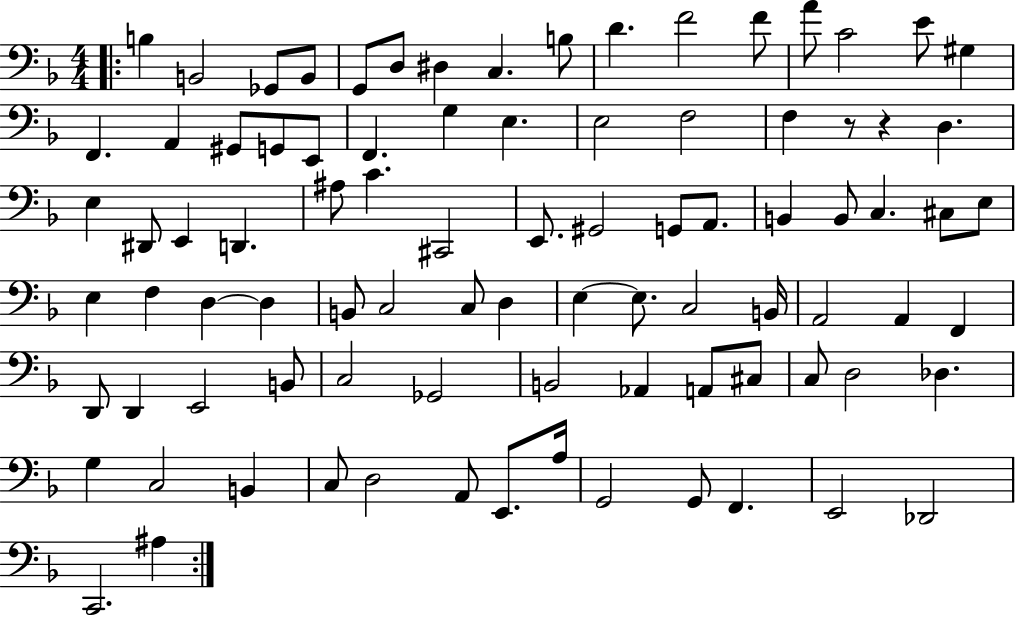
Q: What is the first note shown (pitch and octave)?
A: B3